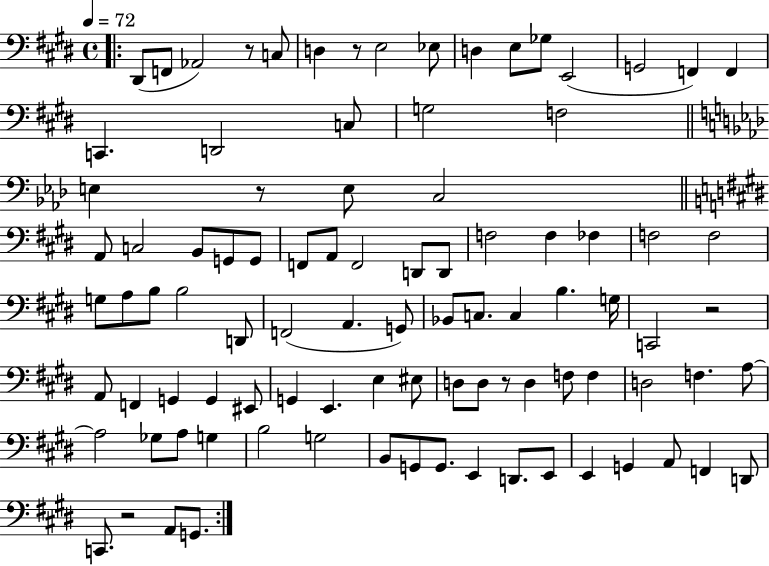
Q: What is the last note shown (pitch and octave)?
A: G2